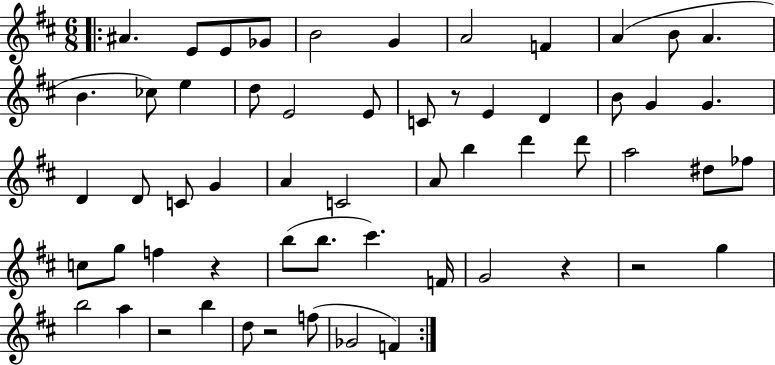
{
  \clef treble
  \numericTimeSignature
  \time 6/8
  \key d \major
  \repeat volta 2 { \bar ".|:" ais'4. e'8 e'8 ges'8 | b'2 g'4 | a'2 f'4 | a'4( b'8 a'4. | \break b'4. ces''8) e''4 | d''8 e'2 e'8 | c'8 r8 e'4 d'4 | b'8 g'4 g'4. | \break d'4 d'8 c'8 g'4 | a'4 c'2 | a'8 b''4 d'''4 d'''8 | a''2 dis''8 fes''8 | \break c''8 g''8 f''4 r4 | b''8( b''8. cis'''4.) f'16 | g'2 r4 | r2 g''4 | \break b''2 a''4 | r2 b''4 | d''8 r2 f''8( | ges'2 f'4) | \break }
}